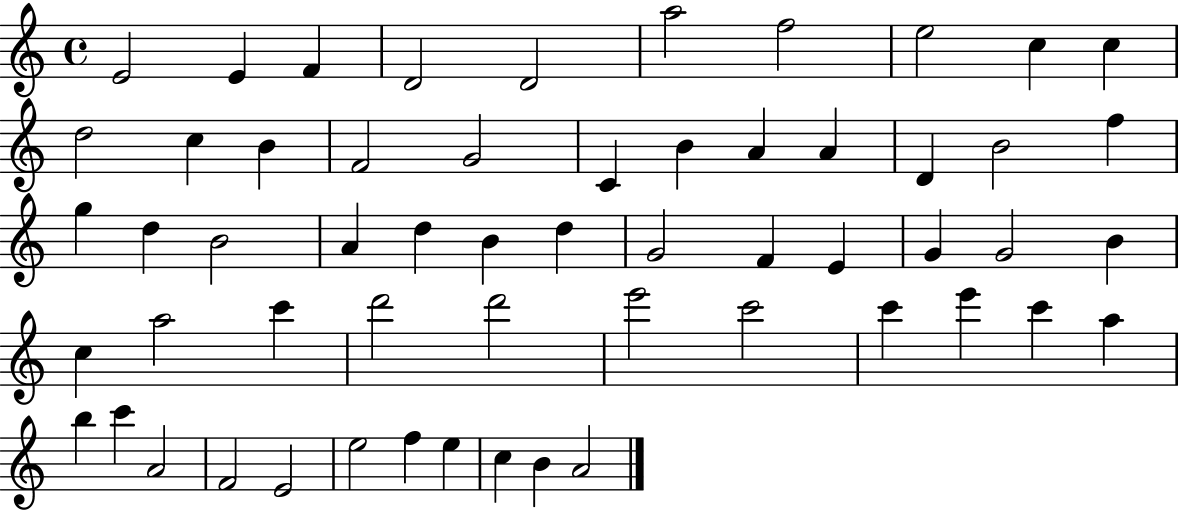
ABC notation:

X:1
T:
M:C
L:1/8
K:C
E4 E2 F2 | D4 D4 | a4 f4 | e4 c2 c2 |
d4 c2 B2 | F4 G4 | C2 B2 A2 A2 | D2 B4 f2 |
g2 d2 B4 | A2 d2 B2 d2 | G4 F2 E2 | G2 G4 B2 |
c2 a4 c'2 | d'4 d'4 | e'4 c'4 | c'2 e'2 c'2 a2 |
b2 c'2 A4 | F4 E4 | e4 f2 e2 | c2 B2 A4 |]